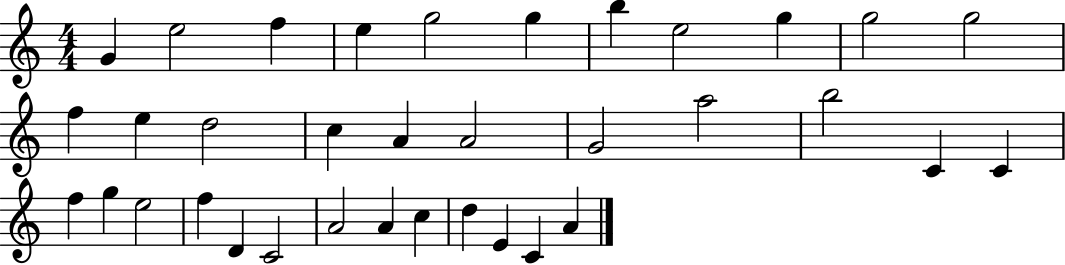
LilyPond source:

{
  \clef treble
  \numericTimeSignature
  \time 4/4
  \key c \major
  g'4 e''2 f''4 | e''4 g''2 g''4 | b''4 e''2 g''4 | g''2 g''2 | \break f''4 e''4 d''2 | c''4 a'4 a'2 | g'2 a''2 | b''2 c'4 c'4 | \break f''4 g''4 e''2 | f''4 d'4 c'2 | a'2 a'4 c''4 | d''4 e'4 c'4 a'4 | \break \bar "|."
}